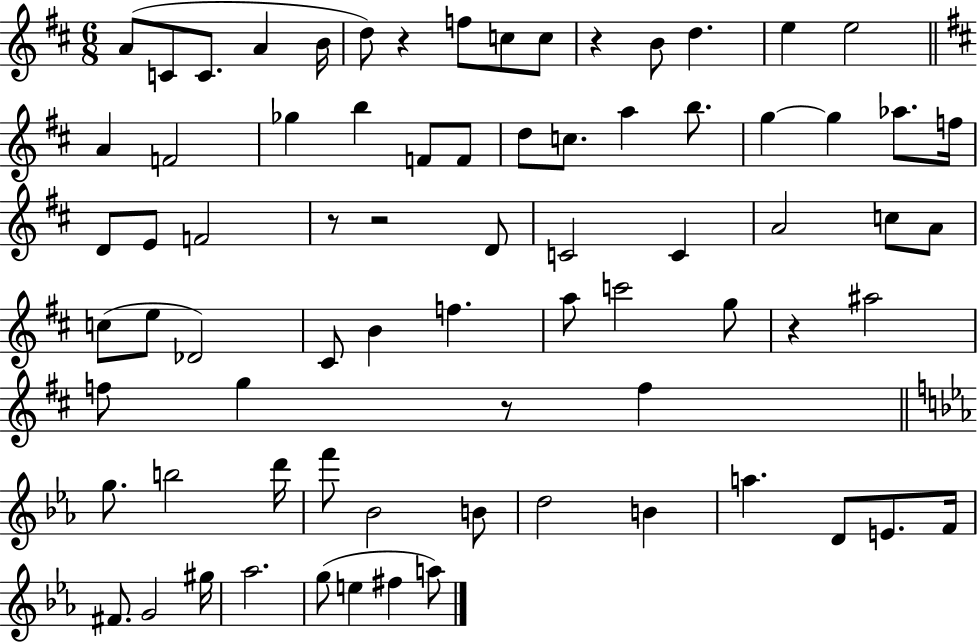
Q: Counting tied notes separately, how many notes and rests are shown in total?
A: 75